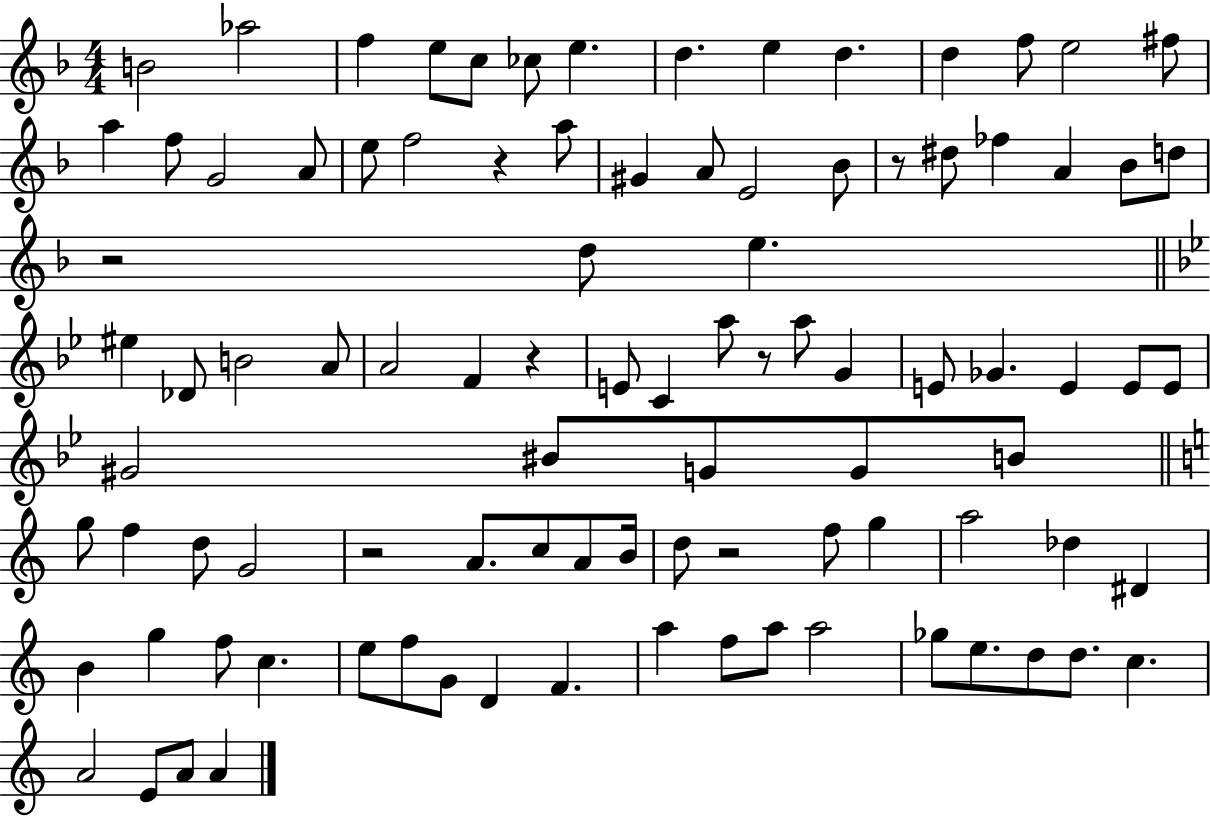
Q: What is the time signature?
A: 4/4